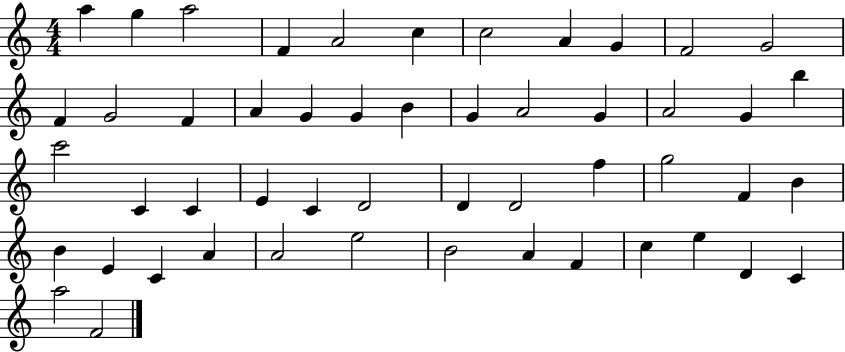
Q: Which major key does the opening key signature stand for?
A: C major